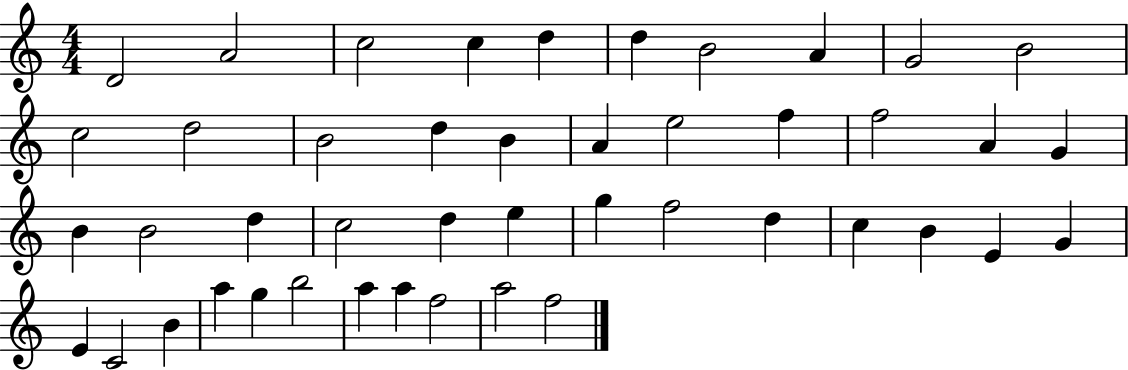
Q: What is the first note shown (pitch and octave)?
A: D4